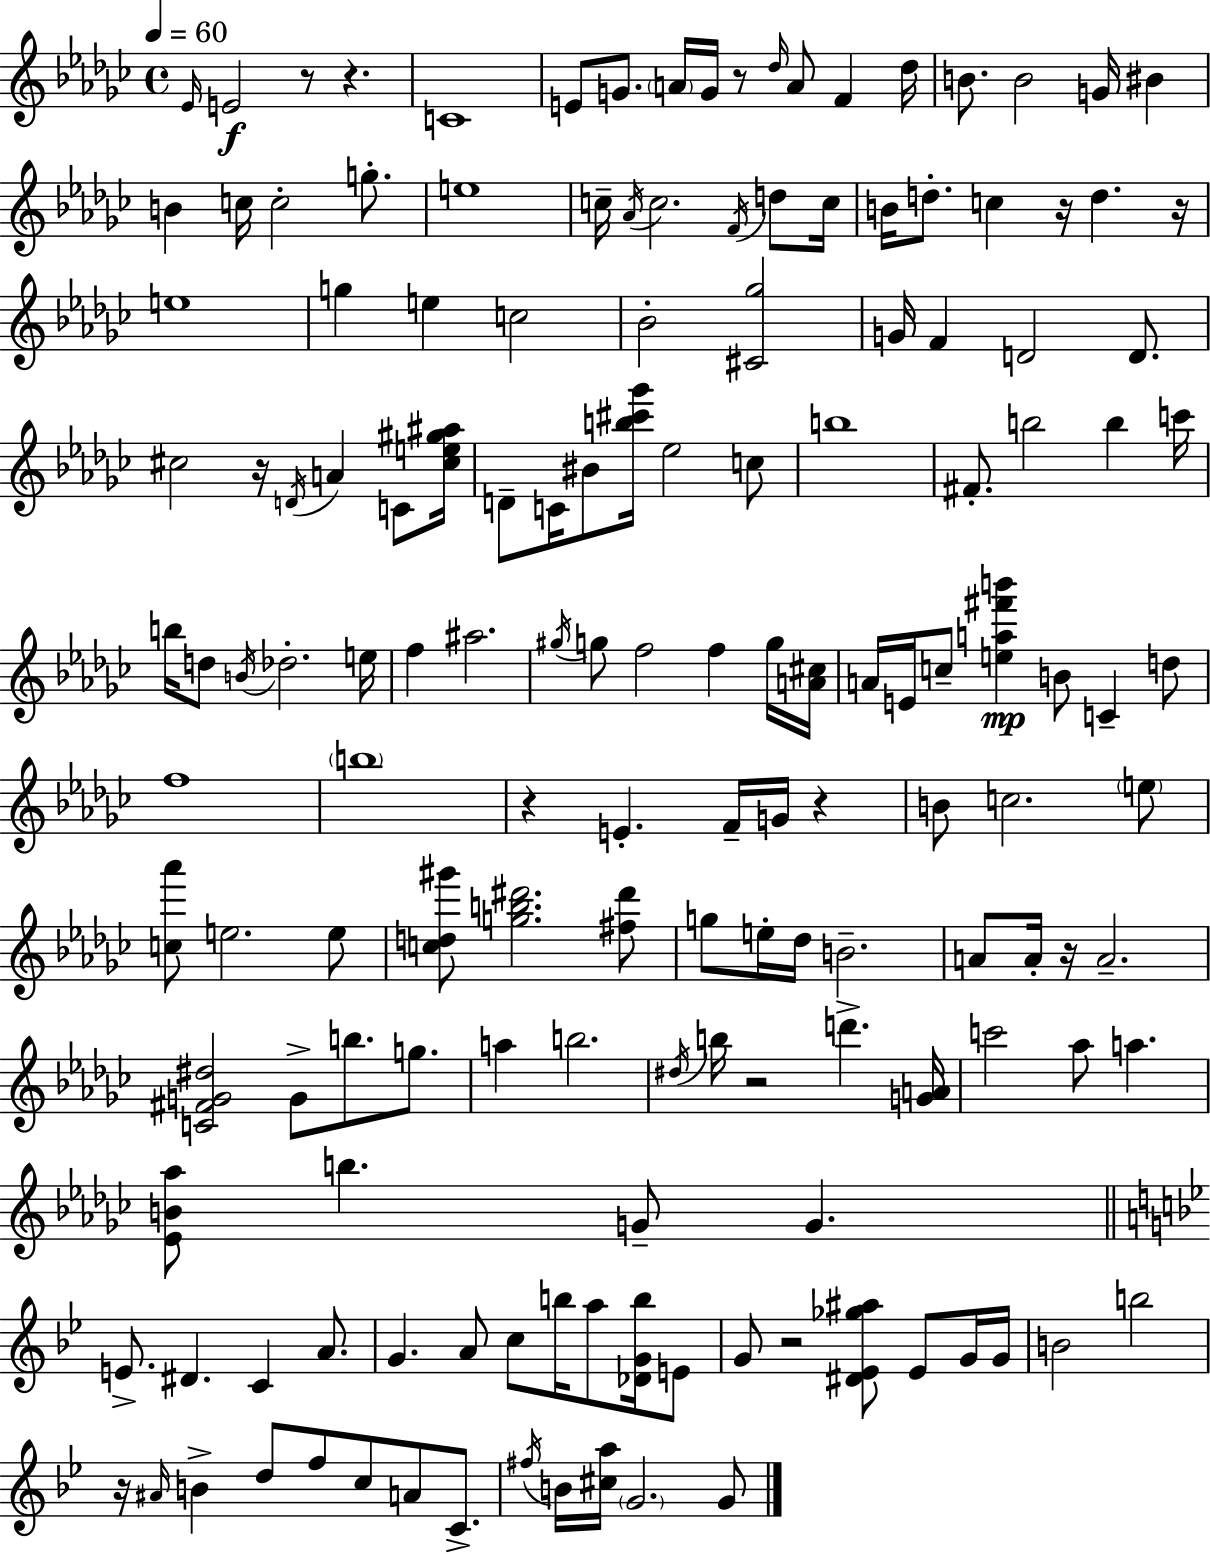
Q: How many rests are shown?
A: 12